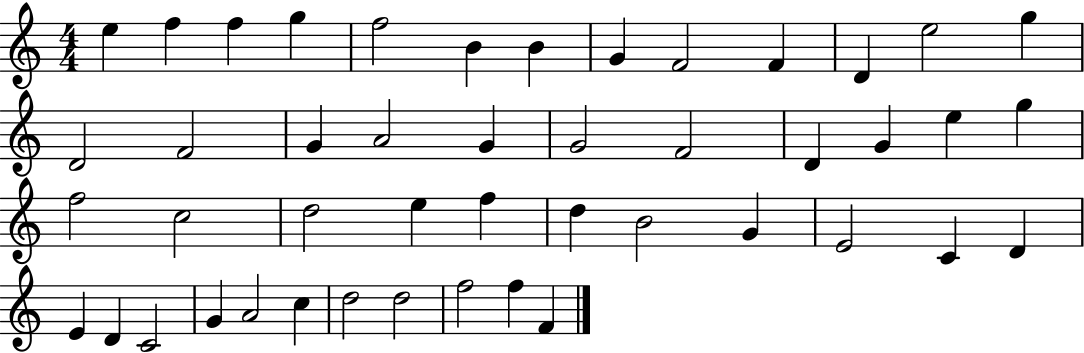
{
  \clef treble
  \numericTimeSignature
  \time 4/4
  \key c \major
  e''4 f''4 f''4 g''4 | f''2 b'4 b'4 | g'4 f'2 f'4 | d'4 e''2 g''4 | \break d'2 f'2 | g'4 a'2 g'4 | g'2 f'2 | d'4 g'4 e''4 g''4 | \break f''2 c''2 | d''2 e''4 f''4 | d''4 b'2 g'4 | e'2 c'4 d'4 | \break e'4 d'4 c'2 | g'4 a'2 c''4 | d''2 d''2 | f''2 f''4 f'4 | \break \bar "|."
}